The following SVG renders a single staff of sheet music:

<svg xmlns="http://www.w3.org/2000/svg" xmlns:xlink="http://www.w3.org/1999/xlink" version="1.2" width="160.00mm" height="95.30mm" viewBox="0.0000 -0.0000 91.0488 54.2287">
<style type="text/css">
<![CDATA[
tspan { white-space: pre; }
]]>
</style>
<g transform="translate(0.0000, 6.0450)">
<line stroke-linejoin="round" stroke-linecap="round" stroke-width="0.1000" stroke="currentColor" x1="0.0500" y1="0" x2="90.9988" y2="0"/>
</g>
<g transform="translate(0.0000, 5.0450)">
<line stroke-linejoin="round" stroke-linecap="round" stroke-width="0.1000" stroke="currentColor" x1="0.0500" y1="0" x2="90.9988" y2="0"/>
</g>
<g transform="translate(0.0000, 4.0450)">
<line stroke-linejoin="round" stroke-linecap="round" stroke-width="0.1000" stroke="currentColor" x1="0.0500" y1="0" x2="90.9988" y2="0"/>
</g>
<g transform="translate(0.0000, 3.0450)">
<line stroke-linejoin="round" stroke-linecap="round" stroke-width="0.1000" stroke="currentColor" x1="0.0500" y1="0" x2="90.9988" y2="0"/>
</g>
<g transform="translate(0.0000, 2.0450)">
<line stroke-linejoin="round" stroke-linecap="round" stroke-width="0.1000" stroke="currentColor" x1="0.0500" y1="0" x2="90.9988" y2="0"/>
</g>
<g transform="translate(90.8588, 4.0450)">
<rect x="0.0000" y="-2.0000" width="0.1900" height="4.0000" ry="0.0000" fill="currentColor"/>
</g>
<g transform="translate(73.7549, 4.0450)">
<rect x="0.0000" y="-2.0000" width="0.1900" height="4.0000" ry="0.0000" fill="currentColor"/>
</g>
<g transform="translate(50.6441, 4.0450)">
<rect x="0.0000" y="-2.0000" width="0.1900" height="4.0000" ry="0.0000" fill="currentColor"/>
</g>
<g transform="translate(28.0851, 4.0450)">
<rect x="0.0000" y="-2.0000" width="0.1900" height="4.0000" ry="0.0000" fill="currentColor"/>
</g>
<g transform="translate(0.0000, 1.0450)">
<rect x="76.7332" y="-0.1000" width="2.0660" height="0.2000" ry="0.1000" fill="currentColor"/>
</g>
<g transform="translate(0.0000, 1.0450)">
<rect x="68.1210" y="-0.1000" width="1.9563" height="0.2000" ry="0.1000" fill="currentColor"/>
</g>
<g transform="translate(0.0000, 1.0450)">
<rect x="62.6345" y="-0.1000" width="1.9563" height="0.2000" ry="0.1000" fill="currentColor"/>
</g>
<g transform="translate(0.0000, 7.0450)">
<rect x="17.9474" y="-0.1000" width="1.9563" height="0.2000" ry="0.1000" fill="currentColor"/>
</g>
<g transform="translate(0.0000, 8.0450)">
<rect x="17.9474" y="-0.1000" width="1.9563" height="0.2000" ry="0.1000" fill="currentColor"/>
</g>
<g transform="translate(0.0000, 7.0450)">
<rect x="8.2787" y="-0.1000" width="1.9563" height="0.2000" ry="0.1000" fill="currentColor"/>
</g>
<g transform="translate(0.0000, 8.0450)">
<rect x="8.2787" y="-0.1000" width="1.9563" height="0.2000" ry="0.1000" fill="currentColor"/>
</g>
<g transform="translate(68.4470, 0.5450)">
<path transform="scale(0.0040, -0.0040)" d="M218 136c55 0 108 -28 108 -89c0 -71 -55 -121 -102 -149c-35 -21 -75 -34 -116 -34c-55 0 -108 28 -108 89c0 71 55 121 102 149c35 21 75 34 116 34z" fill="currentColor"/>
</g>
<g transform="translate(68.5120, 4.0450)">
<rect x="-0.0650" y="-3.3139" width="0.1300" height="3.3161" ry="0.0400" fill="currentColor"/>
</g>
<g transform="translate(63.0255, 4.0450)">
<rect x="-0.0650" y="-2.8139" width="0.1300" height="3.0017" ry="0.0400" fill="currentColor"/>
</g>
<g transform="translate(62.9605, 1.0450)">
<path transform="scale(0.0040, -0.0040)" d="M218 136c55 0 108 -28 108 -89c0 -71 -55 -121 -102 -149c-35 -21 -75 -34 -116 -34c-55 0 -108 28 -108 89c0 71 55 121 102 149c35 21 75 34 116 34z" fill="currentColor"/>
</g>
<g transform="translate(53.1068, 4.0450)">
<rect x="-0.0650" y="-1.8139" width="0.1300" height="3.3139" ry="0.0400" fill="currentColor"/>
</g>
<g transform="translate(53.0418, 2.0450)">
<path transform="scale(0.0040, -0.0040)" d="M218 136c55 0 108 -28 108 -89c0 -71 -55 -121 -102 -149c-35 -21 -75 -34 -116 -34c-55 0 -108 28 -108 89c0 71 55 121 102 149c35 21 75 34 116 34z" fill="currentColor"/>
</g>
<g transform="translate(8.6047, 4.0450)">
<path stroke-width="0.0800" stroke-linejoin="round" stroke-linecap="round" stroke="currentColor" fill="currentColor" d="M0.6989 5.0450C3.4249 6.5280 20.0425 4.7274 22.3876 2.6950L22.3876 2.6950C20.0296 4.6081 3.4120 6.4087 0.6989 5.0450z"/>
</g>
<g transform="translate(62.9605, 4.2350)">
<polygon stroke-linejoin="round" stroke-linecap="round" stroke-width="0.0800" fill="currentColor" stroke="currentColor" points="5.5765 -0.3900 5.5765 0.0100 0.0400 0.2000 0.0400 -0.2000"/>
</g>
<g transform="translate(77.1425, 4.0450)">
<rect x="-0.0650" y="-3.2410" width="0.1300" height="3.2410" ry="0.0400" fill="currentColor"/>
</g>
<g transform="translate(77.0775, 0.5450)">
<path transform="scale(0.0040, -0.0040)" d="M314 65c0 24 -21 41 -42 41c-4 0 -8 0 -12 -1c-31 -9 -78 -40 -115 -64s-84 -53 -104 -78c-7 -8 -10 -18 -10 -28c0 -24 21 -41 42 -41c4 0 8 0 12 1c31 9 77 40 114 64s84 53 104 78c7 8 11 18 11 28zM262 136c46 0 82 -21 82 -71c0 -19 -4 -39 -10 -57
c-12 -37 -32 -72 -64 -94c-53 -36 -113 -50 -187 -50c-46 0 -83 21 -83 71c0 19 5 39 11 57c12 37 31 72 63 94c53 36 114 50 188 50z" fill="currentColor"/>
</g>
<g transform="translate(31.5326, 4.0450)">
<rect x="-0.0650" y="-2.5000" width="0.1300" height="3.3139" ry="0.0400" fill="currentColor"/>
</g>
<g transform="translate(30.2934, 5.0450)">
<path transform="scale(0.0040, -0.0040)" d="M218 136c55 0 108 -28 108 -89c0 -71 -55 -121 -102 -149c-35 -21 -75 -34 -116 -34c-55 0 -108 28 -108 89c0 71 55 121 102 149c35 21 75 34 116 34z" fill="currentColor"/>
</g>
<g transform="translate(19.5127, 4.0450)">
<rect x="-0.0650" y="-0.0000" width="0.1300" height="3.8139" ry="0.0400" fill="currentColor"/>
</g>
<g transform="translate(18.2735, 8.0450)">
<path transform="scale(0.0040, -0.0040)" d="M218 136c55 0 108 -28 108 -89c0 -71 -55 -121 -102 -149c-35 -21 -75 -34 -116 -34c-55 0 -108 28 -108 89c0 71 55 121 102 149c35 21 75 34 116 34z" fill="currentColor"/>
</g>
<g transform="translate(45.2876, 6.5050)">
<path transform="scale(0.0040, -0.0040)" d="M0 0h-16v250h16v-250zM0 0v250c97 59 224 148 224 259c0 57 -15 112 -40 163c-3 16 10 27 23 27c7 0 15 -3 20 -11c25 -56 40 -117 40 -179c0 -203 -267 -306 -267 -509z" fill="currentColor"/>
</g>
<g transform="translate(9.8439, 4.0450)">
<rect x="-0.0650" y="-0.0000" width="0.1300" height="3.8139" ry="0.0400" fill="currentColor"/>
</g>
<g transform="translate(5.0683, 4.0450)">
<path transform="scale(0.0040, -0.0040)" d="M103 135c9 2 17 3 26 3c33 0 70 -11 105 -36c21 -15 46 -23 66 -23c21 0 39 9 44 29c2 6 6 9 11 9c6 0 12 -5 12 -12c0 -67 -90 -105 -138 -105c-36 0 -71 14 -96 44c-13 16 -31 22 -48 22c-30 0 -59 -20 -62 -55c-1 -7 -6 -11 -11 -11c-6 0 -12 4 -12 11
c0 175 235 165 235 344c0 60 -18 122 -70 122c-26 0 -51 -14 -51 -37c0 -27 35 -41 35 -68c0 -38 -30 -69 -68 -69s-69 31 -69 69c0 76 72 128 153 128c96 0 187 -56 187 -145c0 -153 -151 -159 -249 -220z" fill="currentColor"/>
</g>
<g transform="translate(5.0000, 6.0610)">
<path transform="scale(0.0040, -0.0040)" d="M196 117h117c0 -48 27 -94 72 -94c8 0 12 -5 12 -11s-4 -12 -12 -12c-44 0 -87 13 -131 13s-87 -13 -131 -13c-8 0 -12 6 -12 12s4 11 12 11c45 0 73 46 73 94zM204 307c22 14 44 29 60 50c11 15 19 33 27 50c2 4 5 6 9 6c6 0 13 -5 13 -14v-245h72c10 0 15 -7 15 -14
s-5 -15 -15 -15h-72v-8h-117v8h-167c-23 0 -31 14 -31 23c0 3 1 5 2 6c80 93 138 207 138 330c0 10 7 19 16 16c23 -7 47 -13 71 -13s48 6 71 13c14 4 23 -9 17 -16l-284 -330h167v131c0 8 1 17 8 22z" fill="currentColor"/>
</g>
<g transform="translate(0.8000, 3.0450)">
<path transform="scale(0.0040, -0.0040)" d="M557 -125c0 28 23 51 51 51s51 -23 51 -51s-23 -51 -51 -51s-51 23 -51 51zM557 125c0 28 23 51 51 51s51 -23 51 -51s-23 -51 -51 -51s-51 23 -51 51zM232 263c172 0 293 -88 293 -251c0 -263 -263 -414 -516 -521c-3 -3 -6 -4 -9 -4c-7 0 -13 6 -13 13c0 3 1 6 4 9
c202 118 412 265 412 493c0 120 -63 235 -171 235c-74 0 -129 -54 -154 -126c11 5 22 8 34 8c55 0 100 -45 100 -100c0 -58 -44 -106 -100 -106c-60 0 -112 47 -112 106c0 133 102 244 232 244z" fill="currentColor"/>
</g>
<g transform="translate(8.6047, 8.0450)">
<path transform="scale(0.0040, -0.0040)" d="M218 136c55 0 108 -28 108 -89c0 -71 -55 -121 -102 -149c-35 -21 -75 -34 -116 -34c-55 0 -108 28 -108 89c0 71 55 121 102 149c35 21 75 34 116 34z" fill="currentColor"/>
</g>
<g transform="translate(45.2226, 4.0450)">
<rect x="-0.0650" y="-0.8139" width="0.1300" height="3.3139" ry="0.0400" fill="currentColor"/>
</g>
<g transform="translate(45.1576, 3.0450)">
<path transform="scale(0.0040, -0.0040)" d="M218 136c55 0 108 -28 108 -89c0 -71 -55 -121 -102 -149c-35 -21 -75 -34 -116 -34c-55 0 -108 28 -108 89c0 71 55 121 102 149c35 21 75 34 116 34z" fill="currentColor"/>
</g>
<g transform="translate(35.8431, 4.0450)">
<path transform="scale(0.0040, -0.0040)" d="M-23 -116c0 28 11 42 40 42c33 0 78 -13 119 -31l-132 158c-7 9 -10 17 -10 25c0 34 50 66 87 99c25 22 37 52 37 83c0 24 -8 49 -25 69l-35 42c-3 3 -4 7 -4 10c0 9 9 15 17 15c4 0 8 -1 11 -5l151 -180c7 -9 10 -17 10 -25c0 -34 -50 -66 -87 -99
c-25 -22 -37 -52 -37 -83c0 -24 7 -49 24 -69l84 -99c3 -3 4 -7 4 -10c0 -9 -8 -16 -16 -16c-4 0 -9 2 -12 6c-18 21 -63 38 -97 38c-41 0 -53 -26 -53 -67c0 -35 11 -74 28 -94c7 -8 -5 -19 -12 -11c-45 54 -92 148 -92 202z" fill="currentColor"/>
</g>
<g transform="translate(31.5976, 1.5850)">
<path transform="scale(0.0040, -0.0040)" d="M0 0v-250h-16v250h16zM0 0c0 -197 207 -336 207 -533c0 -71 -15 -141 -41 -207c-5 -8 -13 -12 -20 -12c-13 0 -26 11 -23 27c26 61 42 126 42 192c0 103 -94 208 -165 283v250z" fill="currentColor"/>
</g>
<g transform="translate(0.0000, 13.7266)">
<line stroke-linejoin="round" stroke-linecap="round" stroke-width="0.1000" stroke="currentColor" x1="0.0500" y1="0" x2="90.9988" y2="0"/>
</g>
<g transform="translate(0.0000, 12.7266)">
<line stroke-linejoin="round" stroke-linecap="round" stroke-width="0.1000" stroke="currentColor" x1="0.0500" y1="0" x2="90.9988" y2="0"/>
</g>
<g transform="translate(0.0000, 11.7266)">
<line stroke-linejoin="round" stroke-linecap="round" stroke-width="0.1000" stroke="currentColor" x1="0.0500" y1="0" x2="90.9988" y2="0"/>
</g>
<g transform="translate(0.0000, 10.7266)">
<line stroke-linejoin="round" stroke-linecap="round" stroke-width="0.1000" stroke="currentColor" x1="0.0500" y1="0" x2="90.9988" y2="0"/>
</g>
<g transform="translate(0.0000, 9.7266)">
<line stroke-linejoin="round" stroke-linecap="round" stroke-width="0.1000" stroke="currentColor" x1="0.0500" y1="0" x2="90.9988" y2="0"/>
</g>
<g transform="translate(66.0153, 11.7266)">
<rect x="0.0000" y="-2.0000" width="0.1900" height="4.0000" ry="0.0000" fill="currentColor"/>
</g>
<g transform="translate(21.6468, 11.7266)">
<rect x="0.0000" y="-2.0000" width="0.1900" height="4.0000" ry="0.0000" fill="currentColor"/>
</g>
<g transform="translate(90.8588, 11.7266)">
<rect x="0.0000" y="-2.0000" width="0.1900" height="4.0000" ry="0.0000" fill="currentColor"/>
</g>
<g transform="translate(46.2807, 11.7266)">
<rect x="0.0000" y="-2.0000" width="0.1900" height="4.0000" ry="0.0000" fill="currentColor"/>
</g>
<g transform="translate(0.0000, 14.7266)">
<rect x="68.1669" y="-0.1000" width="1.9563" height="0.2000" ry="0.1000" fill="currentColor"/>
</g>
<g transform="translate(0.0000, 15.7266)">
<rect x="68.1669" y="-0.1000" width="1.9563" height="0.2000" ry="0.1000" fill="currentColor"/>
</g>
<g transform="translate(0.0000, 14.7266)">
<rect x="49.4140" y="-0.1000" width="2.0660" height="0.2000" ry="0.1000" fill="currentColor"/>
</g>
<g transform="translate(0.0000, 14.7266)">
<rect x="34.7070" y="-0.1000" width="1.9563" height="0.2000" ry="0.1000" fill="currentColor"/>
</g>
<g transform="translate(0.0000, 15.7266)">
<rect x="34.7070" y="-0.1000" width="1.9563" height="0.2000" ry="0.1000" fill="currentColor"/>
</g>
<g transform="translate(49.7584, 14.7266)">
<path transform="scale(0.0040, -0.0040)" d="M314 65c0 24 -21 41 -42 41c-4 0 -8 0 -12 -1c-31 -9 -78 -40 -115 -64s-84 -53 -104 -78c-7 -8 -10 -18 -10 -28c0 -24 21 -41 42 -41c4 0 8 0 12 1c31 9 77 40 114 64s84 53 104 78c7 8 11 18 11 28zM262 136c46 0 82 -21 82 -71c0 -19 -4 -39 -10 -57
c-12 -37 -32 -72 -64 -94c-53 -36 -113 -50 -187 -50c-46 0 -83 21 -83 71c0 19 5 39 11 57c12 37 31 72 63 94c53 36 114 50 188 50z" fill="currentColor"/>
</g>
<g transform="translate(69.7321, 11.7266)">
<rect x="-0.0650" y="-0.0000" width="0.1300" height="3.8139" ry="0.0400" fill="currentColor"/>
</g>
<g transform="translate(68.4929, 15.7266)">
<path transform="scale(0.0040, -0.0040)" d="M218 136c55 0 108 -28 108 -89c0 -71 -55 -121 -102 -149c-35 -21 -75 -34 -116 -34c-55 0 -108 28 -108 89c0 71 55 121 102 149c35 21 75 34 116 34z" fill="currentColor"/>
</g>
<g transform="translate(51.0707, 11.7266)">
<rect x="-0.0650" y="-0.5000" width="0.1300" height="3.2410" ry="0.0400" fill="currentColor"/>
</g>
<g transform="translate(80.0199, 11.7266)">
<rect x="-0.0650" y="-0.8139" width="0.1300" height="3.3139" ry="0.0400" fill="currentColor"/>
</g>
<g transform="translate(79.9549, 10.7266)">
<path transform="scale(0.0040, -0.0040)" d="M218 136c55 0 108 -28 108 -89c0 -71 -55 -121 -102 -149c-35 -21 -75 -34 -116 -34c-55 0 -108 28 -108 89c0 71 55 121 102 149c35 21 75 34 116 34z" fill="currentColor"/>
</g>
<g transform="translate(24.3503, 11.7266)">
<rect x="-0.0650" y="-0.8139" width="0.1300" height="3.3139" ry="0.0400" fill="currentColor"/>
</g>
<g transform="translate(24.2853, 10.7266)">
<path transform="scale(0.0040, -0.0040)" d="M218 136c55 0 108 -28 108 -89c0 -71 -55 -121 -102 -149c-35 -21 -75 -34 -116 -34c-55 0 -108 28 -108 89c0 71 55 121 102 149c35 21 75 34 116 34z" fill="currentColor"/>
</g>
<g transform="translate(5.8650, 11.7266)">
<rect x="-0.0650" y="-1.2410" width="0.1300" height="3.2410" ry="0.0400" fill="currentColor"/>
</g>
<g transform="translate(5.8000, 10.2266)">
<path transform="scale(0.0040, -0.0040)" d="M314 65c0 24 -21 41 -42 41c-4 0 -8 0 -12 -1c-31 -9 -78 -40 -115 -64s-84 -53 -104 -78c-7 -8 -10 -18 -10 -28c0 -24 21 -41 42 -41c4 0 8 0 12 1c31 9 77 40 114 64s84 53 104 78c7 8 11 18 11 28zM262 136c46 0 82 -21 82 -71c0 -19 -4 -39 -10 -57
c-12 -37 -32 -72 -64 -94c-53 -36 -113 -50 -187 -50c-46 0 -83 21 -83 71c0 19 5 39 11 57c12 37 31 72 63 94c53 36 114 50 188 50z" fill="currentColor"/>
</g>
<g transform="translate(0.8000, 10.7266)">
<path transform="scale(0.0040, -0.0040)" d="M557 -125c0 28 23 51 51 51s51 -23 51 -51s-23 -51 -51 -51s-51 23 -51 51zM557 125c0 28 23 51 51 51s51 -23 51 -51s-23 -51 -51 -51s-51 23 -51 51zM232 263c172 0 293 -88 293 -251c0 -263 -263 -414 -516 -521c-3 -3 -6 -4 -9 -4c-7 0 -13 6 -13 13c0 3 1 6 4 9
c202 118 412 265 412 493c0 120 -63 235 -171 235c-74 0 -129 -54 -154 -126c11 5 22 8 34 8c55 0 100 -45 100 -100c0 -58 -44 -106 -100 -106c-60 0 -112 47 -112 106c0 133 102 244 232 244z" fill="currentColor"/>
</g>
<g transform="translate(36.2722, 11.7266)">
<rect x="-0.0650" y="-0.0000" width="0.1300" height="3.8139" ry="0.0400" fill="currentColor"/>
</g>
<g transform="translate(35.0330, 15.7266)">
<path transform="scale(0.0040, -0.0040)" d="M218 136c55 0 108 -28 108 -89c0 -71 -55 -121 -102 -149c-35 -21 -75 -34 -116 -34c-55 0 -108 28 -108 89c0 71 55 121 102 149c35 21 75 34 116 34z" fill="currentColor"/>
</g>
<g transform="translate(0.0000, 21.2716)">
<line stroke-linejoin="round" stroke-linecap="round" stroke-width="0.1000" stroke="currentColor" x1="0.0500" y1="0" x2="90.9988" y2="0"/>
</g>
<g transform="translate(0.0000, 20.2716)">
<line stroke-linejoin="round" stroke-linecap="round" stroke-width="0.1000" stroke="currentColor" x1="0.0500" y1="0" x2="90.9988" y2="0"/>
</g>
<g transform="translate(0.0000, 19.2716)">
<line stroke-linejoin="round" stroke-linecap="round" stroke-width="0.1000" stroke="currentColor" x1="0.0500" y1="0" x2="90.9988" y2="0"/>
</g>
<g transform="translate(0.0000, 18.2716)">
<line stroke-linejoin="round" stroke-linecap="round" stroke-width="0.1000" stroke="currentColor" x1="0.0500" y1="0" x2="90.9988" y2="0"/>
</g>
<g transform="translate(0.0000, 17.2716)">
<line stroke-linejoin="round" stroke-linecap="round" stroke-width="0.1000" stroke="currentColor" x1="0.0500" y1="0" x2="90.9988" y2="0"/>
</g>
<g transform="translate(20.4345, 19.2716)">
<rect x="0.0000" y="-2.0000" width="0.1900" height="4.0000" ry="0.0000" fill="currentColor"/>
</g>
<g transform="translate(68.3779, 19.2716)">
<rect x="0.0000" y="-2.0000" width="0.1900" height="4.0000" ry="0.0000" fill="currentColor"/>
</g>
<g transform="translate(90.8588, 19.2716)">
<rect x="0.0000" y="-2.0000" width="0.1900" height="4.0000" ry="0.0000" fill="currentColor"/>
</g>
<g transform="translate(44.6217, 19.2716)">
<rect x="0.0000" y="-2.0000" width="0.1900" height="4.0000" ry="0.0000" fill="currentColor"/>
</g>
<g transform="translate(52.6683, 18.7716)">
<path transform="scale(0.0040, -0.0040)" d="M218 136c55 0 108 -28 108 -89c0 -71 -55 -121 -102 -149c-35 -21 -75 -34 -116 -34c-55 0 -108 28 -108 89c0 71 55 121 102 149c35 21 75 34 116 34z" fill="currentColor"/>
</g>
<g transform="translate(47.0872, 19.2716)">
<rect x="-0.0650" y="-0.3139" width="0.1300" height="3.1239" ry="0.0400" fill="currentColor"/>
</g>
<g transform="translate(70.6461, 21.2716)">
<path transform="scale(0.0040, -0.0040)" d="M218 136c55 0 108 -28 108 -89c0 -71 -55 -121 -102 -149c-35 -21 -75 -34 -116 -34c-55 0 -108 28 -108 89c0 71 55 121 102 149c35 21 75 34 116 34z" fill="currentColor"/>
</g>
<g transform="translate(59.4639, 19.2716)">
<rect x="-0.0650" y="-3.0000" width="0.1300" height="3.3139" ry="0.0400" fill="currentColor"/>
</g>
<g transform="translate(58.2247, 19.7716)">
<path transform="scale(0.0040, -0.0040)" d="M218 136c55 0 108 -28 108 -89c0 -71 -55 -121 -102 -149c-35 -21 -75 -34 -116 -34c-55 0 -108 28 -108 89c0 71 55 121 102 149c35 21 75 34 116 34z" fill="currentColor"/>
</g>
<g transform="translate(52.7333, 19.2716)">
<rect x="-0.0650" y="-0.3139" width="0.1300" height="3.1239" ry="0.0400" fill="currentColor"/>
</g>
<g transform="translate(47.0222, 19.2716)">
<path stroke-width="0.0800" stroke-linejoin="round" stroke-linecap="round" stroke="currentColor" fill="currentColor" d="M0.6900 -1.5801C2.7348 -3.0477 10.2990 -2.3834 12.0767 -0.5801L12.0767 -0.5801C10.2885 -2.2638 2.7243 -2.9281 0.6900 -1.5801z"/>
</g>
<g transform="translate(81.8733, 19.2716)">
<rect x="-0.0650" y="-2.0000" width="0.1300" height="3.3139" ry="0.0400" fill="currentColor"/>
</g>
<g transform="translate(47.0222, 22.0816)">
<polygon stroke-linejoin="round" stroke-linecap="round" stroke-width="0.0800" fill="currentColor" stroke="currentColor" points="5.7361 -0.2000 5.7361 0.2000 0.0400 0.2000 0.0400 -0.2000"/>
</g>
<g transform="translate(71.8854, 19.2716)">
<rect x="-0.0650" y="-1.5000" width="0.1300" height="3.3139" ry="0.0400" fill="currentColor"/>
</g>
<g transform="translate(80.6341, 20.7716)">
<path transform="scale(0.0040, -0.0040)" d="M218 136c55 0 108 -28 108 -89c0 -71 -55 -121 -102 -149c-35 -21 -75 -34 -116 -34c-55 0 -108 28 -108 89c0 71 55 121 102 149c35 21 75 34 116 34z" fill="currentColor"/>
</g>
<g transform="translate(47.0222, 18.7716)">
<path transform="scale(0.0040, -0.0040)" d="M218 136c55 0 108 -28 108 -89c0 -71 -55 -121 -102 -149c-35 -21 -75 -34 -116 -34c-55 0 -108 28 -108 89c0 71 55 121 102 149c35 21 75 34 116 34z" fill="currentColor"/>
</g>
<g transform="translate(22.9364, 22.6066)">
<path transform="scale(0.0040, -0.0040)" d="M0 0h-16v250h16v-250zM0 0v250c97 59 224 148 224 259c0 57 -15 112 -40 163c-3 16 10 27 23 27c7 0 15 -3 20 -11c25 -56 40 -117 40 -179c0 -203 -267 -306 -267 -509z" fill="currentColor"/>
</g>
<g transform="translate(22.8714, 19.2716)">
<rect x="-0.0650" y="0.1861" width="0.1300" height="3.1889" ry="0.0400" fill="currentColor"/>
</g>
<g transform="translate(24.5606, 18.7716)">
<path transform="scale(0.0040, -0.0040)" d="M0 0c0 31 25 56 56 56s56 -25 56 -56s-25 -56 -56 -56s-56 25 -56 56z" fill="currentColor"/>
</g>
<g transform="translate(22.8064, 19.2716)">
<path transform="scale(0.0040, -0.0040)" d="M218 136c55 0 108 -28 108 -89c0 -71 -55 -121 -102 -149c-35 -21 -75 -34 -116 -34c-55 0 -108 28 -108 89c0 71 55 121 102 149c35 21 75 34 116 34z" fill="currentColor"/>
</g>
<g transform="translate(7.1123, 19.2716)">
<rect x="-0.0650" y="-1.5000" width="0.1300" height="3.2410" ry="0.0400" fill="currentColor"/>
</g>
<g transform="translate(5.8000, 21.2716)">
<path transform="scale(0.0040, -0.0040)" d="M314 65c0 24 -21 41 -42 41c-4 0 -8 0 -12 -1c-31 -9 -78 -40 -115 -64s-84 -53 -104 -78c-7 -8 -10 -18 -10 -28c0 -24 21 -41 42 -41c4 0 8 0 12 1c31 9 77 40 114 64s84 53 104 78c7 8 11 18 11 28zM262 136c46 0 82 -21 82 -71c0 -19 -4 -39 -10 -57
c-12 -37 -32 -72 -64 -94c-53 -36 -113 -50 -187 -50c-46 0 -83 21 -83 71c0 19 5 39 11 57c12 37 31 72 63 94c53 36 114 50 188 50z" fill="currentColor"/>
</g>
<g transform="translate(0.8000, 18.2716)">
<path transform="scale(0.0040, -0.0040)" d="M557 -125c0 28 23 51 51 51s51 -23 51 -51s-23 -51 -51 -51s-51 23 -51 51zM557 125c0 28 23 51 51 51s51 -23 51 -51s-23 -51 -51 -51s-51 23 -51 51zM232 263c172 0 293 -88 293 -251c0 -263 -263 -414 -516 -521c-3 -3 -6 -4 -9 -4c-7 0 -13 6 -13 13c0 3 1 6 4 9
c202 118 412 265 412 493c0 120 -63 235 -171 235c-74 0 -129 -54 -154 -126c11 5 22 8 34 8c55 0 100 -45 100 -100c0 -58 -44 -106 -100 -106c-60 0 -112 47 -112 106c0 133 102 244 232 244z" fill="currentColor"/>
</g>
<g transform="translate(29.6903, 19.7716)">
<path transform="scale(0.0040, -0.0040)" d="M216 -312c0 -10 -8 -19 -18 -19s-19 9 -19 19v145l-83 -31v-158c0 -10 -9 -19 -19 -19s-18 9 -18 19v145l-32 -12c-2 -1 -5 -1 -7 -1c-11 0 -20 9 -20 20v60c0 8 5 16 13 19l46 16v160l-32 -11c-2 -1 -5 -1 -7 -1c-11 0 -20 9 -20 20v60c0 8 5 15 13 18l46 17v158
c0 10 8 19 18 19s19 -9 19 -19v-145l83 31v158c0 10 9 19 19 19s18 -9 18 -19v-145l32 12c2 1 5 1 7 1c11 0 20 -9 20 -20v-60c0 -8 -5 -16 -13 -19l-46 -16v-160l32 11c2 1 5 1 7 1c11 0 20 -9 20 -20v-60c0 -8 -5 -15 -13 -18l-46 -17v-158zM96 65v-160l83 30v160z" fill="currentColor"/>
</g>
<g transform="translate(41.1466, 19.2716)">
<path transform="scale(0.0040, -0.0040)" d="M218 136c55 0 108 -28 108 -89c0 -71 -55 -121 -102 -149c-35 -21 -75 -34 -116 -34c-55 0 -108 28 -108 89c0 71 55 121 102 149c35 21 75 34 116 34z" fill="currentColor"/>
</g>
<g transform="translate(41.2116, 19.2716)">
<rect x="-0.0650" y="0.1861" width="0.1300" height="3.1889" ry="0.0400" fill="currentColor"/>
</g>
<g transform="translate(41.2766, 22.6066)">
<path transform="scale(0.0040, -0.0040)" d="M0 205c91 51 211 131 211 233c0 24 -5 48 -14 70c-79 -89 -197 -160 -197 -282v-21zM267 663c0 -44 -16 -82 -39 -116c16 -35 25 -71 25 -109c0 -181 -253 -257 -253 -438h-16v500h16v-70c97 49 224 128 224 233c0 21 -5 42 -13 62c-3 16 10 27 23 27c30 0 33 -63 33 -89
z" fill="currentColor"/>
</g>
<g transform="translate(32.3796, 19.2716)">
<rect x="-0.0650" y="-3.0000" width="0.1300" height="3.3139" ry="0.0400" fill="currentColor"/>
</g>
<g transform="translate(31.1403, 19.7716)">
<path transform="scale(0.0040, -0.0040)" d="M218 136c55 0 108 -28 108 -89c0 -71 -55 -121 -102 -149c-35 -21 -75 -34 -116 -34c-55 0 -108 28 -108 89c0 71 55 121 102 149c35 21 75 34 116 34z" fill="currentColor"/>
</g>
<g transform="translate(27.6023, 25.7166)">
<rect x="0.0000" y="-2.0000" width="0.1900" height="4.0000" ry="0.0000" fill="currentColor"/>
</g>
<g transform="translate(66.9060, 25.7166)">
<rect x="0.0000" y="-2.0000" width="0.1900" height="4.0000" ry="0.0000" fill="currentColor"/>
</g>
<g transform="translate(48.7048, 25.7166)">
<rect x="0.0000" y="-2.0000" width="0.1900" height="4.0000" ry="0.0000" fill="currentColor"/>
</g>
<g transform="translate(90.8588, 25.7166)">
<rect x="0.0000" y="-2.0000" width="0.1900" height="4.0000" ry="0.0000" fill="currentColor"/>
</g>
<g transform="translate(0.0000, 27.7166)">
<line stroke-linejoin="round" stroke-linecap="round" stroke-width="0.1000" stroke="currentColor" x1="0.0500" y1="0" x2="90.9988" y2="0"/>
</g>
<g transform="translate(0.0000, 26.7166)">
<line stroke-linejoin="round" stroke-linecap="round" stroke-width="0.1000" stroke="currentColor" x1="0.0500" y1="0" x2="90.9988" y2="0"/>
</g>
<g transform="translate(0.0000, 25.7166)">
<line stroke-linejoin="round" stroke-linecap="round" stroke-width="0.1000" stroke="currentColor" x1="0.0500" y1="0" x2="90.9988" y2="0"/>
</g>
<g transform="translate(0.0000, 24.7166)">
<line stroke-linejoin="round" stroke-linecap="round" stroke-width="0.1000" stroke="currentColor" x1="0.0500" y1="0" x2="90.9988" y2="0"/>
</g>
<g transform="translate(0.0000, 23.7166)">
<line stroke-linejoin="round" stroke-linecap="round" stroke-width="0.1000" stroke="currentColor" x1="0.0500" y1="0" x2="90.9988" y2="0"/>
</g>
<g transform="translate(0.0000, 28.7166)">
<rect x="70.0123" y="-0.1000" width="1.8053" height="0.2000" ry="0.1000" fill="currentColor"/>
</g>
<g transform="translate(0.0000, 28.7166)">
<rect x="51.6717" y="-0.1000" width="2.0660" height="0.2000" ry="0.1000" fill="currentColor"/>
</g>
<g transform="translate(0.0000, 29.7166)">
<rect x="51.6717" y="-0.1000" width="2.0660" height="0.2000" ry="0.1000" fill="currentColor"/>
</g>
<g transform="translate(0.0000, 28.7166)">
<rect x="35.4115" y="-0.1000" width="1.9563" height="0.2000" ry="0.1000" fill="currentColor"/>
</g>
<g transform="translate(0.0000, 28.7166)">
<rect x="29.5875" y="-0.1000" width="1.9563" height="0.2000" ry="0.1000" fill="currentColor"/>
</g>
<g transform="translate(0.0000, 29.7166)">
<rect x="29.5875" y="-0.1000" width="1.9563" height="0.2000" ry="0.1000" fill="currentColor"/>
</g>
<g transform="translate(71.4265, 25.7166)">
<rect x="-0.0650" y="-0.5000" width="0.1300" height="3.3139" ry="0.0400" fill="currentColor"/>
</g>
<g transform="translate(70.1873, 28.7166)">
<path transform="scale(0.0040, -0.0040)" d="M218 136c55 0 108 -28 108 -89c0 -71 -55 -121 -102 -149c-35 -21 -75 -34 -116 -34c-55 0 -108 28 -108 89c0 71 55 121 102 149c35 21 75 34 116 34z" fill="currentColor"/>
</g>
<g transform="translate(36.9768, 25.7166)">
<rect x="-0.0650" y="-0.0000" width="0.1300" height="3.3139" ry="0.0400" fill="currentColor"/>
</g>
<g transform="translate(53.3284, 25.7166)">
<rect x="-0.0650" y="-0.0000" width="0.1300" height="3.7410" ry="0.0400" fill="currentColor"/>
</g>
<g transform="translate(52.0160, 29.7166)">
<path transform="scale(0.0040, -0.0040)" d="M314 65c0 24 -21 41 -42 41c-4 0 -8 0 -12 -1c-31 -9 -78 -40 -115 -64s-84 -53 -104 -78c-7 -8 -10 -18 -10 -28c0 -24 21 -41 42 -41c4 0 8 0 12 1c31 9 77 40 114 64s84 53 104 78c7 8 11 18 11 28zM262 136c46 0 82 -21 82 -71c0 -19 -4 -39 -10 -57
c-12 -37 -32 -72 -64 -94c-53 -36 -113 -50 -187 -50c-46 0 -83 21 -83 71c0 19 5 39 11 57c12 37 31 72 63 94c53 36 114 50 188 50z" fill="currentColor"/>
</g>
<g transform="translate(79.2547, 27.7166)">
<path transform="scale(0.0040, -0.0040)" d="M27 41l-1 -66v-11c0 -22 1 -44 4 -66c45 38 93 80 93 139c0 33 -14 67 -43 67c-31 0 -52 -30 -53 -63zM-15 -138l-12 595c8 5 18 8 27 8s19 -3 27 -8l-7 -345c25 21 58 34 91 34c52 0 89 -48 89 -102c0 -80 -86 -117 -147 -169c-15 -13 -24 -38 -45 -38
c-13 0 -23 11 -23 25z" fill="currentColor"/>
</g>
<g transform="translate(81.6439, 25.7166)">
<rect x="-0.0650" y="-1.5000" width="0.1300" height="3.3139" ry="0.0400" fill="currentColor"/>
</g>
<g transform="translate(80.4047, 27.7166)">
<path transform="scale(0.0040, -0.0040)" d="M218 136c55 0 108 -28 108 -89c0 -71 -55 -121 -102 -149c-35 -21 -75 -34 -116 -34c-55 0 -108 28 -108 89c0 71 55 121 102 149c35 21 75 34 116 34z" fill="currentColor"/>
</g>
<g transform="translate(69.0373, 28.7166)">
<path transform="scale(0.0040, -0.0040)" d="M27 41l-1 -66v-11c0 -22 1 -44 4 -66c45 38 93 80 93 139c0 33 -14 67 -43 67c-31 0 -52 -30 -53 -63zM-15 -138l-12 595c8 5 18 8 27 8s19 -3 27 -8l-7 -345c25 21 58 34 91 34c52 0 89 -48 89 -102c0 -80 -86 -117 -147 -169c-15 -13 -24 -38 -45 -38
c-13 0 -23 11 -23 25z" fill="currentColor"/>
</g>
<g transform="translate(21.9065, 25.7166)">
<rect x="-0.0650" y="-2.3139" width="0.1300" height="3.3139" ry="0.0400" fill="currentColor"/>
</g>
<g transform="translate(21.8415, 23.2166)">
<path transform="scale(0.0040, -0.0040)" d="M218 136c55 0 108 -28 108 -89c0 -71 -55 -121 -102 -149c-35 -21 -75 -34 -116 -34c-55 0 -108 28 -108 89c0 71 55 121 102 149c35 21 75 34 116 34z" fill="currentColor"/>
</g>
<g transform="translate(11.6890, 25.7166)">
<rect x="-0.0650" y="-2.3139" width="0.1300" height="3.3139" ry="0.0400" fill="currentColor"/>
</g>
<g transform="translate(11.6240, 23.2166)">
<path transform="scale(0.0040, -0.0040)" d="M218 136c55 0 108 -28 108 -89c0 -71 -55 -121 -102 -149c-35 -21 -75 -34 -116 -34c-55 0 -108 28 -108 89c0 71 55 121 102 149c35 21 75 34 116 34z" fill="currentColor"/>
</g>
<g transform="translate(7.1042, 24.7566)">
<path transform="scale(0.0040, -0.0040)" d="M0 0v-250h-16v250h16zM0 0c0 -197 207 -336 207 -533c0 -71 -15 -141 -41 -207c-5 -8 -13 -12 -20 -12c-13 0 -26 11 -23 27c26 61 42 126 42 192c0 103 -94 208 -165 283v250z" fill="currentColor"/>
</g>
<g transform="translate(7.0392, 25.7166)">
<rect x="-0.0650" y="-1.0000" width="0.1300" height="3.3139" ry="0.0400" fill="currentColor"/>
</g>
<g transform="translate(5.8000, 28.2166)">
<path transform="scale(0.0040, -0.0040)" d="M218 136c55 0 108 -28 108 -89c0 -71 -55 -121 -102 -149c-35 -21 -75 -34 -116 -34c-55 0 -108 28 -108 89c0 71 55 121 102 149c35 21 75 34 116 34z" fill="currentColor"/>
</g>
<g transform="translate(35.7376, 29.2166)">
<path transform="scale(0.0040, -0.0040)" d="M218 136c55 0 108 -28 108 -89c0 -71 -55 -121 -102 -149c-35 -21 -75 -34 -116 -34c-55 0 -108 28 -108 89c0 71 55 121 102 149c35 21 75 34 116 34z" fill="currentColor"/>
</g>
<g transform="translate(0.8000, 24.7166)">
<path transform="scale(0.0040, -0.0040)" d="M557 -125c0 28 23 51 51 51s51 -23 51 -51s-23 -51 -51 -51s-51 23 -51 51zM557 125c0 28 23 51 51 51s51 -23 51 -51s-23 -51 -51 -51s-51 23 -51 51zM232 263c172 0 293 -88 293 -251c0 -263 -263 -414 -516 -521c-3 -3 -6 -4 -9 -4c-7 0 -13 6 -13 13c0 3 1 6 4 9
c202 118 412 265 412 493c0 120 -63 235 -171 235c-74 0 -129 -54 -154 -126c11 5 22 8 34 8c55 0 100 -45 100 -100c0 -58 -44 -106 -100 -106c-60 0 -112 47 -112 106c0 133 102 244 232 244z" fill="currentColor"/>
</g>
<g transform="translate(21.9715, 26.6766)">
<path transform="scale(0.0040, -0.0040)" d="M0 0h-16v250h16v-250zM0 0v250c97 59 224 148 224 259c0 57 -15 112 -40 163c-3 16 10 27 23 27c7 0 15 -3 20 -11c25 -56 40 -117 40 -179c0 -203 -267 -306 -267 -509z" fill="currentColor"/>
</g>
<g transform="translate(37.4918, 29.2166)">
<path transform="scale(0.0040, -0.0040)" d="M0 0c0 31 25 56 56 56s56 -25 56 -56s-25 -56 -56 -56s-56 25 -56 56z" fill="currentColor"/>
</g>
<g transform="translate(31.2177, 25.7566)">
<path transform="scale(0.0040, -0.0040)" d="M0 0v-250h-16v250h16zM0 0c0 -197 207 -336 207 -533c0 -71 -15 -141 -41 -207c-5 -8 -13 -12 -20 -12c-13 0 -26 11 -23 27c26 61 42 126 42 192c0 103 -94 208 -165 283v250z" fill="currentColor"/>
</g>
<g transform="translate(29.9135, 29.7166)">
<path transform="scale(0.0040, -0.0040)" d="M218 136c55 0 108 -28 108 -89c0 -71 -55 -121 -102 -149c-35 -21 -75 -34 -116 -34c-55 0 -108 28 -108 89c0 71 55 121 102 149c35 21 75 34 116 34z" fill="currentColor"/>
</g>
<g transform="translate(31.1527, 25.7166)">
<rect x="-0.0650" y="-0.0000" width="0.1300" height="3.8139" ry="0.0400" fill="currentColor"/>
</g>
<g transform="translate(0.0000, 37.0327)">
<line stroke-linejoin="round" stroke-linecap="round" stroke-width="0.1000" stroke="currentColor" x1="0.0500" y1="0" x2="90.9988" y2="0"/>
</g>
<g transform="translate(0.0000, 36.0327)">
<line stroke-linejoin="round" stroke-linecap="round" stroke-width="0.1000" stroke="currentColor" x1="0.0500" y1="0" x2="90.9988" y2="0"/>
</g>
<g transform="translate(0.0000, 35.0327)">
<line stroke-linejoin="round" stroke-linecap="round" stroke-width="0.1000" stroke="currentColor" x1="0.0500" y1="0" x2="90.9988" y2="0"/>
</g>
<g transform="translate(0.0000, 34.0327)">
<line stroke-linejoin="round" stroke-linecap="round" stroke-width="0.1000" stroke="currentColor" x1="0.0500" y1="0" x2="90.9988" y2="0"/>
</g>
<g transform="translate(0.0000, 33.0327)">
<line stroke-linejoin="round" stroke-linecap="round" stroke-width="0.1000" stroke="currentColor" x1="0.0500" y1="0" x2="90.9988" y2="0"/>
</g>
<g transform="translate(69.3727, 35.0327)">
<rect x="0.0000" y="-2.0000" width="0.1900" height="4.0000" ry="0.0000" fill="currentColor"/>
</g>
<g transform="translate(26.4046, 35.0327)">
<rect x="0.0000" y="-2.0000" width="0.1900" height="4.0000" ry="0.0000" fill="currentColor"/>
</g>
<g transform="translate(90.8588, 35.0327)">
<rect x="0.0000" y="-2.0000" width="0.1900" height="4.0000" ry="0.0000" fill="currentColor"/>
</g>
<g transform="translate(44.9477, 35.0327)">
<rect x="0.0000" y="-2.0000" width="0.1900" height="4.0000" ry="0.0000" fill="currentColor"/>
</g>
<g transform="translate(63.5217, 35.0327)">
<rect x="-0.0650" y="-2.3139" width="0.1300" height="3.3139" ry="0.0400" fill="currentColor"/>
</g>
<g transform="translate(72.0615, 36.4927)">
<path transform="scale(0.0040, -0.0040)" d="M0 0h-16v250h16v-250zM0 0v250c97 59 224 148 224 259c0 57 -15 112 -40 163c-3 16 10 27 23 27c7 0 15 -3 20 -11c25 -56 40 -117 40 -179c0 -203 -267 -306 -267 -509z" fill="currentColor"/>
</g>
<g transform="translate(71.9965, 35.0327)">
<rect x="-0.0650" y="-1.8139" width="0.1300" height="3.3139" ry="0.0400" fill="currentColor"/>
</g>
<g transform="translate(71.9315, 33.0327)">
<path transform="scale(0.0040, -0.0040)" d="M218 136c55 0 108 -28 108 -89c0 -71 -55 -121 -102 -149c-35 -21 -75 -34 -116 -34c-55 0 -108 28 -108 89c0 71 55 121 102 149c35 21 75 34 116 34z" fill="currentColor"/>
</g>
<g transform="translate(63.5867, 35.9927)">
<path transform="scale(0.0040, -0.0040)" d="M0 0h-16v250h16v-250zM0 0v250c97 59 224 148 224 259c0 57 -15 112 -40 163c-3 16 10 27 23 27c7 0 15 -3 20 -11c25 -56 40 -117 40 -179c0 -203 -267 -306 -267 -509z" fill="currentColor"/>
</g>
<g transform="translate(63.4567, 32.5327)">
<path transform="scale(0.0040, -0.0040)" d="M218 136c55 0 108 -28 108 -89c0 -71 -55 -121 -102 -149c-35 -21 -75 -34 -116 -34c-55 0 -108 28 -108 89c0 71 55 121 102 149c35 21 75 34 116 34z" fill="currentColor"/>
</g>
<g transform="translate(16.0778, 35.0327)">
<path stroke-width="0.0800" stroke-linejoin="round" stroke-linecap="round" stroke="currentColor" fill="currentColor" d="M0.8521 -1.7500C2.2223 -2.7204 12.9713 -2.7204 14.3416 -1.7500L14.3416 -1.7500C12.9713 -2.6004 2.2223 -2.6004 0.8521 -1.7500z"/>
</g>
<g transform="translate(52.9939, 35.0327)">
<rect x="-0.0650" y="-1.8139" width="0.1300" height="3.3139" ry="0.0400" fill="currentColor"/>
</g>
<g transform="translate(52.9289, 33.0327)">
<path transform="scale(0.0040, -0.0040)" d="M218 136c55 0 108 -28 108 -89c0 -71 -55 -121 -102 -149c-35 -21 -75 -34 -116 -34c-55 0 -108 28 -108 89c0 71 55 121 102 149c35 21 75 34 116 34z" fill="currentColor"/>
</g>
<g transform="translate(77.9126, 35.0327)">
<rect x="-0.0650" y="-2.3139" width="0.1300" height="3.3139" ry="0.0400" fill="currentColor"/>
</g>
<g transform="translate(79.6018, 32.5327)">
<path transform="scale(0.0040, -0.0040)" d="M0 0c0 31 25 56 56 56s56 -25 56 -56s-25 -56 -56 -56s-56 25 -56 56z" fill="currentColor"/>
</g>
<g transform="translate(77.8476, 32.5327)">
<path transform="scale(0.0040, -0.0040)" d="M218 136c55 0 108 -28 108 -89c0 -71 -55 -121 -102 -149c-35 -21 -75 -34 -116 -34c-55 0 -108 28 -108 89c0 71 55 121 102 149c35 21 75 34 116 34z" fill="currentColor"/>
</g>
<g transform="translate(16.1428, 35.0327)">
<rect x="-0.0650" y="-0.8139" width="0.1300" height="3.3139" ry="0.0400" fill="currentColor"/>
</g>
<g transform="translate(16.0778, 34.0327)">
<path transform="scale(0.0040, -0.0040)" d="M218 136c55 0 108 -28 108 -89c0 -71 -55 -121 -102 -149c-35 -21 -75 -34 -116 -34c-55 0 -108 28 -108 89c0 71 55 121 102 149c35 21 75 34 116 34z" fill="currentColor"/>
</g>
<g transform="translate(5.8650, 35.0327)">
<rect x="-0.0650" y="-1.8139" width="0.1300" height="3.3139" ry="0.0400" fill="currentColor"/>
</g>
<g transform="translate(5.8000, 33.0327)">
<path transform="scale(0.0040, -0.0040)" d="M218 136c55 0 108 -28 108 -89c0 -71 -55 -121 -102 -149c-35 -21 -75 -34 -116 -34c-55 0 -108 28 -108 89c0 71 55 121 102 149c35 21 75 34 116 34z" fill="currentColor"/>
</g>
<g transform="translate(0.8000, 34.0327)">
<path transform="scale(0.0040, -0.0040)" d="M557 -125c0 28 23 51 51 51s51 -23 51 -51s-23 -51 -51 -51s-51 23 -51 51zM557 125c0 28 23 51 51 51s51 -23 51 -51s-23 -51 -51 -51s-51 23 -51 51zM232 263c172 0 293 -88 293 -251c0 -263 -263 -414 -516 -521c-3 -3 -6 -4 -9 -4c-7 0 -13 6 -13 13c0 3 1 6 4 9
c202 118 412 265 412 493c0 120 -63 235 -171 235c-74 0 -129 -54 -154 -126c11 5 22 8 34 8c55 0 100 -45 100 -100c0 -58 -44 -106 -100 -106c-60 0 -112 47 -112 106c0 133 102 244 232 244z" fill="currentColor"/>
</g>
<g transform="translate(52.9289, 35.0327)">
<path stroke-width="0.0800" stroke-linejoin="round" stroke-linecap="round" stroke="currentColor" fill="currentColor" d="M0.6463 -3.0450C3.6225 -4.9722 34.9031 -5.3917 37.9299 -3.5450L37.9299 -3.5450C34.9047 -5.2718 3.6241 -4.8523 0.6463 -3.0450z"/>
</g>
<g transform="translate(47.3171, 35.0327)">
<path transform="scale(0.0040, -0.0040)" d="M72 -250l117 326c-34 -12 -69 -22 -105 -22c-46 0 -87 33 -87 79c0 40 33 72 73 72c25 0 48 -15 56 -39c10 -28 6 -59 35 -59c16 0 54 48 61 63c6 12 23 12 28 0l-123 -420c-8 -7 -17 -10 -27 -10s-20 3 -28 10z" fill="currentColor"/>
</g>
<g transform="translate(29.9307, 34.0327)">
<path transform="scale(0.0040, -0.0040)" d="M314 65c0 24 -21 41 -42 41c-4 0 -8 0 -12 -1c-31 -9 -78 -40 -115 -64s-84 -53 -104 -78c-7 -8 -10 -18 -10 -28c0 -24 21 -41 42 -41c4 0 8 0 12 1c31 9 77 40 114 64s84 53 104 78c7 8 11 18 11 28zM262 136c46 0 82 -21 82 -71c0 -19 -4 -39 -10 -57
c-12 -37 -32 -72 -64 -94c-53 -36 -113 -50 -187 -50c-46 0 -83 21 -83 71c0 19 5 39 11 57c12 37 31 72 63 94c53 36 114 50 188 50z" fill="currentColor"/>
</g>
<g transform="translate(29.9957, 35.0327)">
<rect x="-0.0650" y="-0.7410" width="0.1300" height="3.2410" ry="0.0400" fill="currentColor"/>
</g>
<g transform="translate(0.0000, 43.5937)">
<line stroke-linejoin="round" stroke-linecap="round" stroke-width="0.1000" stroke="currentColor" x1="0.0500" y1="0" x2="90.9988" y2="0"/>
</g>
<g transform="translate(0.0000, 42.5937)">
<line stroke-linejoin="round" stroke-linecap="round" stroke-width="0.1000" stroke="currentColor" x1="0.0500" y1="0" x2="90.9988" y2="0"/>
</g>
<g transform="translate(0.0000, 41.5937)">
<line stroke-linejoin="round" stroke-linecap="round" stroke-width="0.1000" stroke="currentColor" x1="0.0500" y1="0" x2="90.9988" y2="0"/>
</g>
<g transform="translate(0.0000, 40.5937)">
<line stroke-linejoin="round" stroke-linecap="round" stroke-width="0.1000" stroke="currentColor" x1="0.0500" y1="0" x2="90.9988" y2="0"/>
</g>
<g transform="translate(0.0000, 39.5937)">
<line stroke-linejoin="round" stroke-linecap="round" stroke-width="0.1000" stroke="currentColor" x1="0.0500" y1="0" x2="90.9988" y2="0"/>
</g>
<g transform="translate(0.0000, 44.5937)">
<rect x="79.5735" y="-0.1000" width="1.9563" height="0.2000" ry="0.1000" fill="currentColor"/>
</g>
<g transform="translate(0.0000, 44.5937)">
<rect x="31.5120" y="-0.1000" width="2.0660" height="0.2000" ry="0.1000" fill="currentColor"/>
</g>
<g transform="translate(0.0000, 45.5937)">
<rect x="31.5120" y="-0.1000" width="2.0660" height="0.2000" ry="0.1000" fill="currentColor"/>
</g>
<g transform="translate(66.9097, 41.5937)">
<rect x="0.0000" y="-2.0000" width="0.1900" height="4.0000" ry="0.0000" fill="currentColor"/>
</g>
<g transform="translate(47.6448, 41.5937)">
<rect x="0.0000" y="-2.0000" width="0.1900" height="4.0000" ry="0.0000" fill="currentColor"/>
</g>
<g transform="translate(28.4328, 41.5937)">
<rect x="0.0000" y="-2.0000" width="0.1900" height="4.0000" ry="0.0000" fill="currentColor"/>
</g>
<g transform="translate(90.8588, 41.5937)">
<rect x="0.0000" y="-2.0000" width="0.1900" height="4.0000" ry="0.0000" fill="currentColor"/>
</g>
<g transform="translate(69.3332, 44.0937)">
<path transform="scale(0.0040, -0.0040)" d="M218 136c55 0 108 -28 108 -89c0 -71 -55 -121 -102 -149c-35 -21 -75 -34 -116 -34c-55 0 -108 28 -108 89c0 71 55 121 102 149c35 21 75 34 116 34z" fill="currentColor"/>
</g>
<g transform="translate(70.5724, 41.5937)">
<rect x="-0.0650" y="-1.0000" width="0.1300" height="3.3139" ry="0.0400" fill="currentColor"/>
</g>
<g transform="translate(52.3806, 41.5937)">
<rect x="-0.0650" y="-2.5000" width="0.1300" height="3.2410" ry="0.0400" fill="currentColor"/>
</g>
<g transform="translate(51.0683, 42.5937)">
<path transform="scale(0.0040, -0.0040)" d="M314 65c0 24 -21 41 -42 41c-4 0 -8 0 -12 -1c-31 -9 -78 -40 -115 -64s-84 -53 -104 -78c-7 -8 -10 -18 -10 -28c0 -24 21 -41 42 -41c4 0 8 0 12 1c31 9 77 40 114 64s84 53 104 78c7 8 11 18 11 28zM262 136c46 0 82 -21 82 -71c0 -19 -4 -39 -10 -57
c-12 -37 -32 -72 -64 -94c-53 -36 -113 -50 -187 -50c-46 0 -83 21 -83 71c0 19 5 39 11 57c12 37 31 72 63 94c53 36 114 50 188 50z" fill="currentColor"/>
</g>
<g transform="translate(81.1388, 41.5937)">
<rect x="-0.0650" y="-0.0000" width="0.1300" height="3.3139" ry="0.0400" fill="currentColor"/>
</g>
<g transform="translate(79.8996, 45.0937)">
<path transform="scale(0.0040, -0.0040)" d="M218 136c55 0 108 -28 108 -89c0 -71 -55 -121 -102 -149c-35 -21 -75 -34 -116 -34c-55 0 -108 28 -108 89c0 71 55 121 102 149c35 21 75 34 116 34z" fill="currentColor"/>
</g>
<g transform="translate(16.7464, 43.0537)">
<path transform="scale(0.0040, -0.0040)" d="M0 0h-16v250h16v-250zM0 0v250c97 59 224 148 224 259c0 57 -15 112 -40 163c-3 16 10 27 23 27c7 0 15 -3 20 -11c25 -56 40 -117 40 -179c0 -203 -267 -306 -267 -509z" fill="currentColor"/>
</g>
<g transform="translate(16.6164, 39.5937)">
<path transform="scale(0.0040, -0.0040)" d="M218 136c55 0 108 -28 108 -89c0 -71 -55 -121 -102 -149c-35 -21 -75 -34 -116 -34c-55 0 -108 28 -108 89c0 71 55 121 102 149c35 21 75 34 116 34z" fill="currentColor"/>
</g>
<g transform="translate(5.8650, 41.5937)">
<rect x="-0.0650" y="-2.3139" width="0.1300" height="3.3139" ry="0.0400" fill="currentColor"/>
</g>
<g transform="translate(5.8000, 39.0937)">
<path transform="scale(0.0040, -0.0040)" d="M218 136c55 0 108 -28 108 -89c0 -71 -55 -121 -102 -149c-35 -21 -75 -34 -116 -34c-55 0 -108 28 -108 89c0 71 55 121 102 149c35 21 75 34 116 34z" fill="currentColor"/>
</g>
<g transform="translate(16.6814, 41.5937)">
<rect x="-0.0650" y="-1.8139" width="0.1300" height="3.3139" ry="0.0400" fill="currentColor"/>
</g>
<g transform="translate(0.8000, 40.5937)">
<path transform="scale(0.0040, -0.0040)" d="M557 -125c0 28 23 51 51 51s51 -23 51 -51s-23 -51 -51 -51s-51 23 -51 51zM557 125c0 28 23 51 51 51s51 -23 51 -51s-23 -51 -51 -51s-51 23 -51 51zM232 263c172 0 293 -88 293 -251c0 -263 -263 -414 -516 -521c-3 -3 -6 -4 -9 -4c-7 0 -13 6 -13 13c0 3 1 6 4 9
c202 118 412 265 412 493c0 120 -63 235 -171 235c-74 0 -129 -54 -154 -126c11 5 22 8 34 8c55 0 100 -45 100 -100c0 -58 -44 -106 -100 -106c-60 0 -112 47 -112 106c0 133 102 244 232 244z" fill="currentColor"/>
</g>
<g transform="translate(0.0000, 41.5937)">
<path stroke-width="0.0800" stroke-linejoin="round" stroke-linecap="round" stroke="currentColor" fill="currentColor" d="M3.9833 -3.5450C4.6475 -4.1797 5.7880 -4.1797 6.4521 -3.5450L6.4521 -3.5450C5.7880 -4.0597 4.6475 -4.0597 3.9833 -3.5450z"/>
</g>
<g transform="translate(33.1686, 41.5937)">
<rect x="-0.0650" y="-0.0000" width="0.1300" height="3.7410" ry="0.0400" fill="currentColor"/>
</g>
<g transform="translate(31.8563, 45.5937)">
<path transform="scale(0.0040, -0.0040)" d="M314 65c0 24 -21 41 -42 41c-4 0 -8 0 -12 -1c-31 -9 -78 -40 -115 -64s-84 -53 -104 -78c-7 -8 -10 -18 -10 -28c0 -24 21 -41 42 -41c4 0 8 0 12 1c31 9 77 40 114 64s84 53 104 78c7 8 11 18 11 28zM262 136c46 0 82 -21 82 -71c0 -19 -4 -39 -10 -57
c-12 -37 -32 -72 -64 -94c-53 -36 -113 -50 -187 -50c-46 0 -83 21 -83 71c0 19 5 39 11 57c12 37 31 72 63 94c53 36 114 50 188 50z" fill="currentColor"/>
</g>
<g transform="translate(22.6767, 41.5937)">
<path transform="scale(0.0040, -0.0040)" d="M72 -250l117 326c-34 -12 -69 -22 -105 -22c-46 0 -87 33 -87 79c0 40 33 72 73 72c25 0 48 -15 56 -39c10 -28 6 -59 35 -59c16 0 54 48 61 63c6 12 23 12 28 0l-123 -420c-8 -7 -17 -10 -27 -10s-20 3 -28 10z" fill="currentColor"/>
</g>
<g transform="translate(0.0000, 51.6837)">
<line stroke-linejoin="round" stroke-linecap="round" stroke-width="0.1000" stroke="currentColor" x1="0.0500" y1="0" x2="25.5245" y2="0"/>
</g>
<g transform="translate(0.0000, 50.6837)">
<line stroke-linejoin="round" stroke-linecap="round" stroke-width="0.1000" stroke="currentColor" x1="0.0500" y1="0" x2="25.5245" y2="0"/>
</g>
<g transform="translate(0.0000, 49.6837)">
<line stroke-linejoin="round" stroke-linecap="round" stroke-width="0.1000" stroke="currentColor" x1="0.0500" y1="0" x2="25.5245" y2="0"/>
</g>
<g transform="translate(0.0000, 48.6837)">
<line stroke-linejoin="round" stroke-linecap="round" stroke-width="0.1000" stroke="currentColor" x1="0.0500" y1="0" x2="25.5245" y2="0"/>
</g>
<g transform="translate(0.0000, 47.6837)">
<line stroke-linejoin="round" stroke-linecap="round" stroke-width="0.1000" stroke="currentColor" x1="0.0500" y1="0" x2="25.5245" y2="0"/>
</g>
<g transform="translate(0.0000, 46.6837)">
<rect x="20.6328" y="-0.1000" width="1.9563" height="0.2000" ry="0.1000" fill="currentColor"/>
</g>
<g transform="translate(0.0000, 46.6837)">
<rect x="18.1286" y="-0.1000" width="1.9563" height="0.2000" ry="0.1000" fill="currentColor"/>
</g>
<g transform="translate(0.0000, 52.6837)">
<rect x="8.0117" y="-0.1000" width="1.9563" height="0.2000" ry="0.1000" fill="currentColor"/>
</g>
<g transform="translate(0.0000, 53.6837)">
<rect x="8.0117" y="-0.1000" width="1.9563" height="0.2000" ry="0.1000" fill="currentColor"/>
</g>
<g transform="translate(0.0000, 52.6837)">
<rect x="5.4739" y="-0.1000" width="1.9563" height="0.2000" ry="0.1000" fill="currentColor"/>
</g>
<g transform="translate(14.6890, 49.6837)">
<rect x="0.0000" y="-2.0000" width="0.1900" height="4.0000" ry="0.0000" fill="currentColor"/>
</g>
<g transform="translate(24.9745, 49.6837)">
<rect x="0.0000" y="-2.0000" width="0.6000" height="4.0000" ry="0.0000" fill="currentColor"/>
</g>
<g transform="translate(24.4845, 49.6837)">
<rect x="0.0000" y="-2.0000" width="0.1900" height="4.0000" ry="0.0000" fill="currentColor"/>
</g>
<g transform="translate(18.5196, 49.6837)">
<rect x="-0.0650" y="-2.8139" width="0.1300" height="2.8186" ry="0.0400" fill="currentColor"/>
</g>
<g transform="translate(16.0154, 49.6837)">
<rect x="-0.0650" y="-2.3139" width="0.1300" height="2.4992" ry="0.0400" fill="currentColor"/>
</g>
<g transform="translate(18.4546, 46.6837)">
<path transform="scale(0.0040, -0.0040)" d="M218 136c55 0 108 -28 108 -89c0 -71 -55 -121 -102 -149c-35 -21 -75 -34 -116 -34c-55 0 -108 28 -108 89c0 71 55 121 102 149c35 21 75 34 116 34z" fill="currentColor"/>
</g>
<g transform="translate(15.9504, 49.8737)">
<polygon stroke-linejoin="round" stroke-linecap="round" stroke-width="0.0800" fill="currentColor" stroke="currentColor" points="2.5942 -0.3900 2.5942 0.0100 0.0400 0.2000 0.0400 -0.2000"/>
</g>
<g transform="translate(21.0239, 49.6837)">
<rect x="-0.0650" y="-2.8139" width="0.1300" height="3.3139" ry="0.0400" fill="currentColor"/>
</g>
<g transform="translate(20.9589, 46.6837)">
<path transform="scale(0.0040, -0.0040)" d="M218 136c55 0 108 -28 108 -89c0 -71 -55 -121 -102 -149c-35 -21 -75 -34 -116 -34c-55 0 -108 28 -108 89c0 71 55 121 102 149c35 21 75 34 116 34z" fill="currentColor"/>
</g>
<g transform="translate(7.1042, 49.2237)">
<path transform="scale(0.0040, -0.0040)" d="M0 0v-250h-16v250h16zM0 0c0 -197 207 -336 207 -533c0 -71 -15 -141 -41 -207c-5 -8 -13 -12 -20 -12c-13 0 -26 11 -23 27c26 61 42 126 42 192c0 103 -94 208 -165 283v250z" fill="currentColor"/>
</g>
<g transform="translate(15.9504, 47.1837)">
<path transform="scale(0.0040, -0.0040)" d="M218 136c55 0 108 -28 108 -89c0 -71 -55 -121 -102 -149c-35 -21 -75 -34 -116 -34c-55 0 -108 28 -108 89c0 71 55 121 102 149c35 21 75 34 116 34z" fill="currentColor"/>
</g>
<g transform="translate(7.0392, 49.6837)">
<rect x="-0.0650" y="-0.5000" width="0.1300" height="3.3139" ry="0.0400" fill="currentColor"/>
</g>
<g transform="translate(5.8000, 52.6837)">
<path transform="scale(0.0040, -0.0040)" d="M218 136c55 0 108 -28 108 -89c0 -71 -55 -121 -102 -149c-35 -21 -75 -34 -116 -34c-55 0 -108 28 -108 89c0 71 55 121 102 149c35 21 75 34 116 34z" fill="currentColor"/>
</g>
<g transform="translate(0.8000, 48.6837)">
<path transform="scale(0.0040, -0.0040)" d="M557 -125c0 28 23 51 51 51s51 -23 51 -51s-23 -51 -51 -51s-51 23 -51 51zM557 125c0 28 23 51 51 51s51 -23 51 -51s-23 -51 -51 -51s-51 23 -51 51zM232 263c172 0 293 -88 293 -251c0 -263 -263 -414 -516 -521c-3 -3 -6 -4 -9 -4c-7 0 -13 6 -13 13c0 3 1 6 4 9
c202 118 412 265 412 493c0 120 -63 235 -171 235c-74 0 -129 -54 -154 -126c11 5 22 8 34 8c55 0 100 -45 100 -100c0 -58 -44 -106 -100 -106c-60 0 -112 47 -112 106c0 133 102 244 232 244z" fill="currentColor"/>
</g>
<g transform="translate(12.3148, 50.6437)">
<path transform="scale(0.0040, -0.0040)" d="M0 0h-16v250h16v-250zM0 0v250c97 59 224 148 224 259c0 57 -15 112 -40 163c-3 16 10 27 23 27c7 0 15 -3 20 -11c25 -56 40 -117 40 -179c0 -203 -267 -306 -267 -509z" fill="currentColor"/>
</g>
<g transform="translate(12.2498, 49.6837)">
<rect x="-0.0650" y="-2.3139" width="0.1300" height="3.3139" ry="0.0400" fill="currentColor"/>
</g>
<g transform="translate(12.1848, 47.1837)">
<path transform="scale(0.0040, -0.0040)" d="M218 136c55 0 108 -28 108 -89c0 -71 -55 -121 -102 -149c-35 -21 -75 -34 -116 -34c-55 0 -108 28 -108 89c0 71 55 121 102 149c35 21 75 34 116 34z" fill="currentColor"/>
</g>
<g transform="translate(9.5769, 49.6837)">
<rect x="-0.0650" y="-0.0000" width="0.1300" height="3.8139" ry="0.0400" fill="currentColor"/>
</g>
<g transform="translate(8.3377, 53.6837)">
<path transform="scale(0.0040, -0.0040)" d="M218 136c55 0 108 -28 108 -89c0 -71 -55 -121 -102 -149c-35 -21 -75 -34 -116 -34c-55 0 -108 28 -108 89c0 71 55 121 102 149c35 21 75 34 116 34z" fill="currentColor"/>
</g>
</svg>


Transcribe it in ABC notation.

X:1
T:
M:2/4
L:1/8
K:C clef=bass
(C,,2 C,,2 | B,,) z2 F, | A,2 C D | D4 |
G,4 | F,2 C,,2 | E,,4 | C,,2 F,2 |
G,,4 | D,3/2 ^C,2 D,/2 | (E, E, C,2) | G,,2 A,,2 |
F,, B,2 B, | C,, D,,3 | C,,4 | _E,,2 _G,,2 |
A,2 F,2- | F,4 | z (A,2 B, | A, B,3 |
B,2) A, z | C,,4 | B,,4 | F,,2 D,,2 |
E,, C,,2 B, | B, C C2 |]